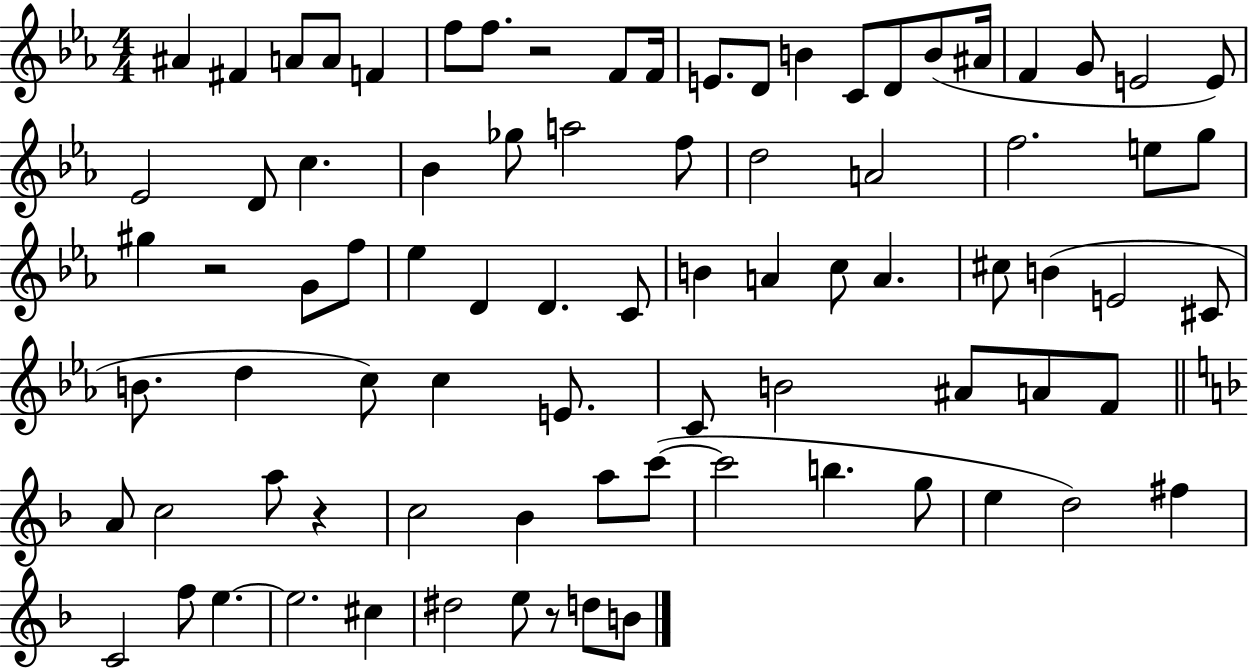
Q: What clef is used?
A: treble